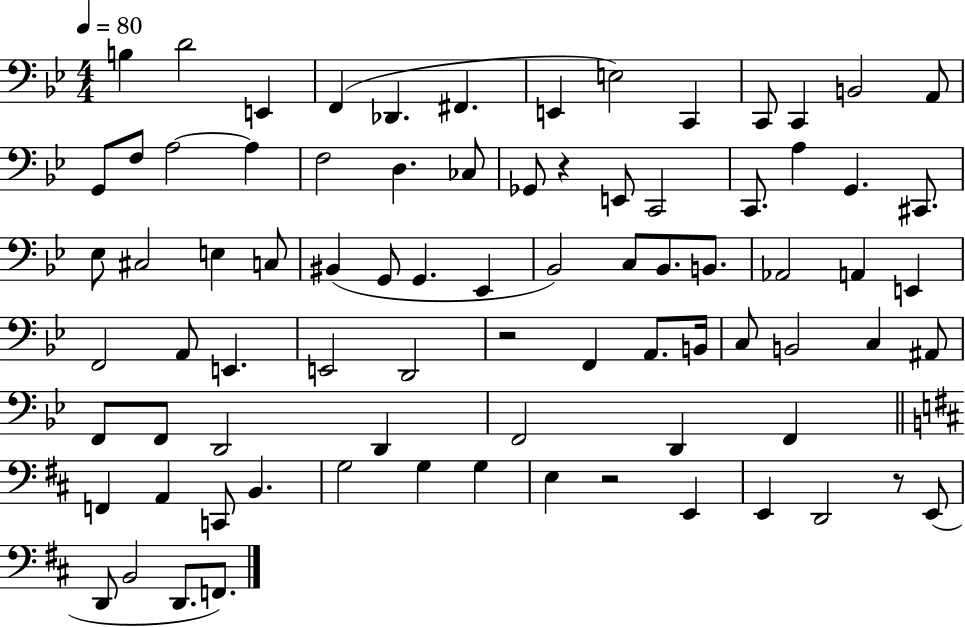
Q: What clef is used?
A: bass